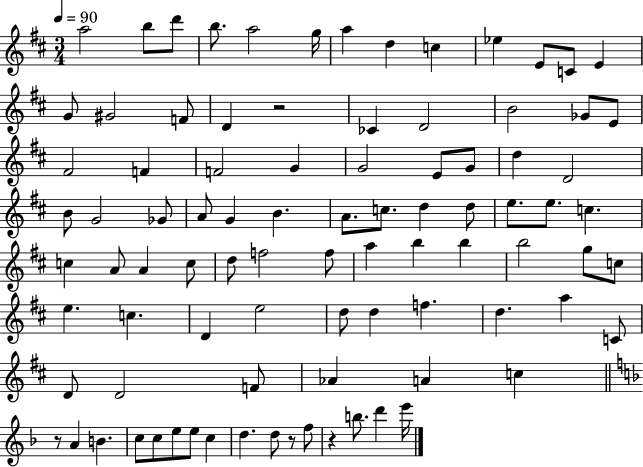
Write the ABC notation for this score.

X:1
T:
M:3/4
L:1/8
Q:1/4=90
K:D
a4 b d' | b3/2 a4 g/2 | a2 d2 =c2 | _e2 =E =C =E2 |
G ^G4 =F | D2 z4 | _C2 D4 | B4 _G E |
F4 =F2 | =F4 G2 | G4 E G | d2 D4 |
B G4 _G | A G2 B3 | A3/2 =c3/2 d2 d | e3/2 e3/2 =c3 |
=c2 A A2 =c | d =f4 =f | a2 b2 b2 | b4 g =c |
e3 =c3 | D2 e4 | d d2 =f3 | d3 a2 =C |
D D4 =F | _A2 =A2 =c2 ||
K:Dm
z A2 =B3 | c c e e c2 | d3 d z f | z2 =b3/2 d'2 e'/2 |]